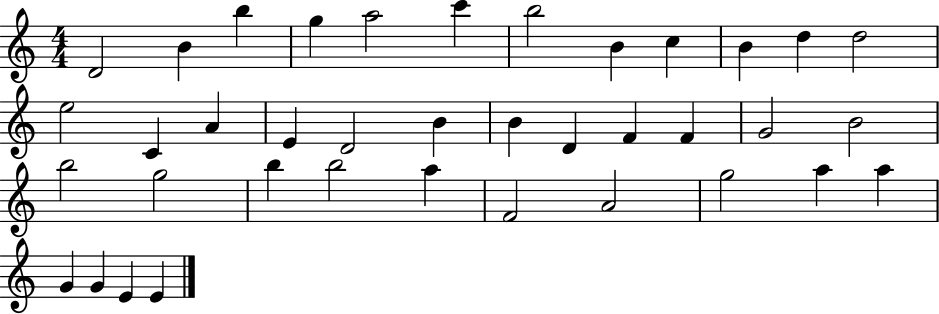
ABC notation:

X:1
T:
M:4/4
L:1/8
K:C
D4 B2 b2 | g2 a4 c'2 | b4 B2 c2 | B2 d2 d4 |
e4 C2 A2 | E2 D4 B2 | B2 D2 F2 F2 | G4 B4 |
b4 g4 | b2 b4 a2 | F4 A4 | g4 a2 a2 |
G2 G2 E2 E2 |]